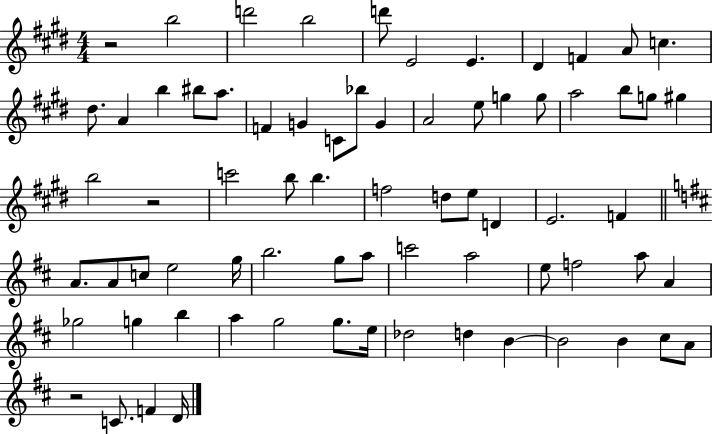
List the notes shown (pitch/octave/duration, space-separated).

R/h B5/h D6/h B5/h D6/e E4/h E4/q. D#4/q F4/q A4/e C5/q. D#5/e. A4/q B5/q B#5/e A5/e. F4/q G4/q C4/e Bb5/e G4/q A4/h E5/e G5/q G5/e A5/h B5/e G5/e G#5/q B5/h R/h C6/h B5/e B5/q. F5/h D5/e E5/e D4/q E4/h. F4/q A4/e. A4/e C5/e E5/h G5/s B5/h. G5/e A5/e C6/h A5/h E5/e F5/h A5/e A4/q Gb5/h G5/q B5/q A5/q G5/h G5/e. E5/s Db5/h D5/q B4/q B4/h B4/q C#5/e A4/e R/h C4/e. F4/q D4/s